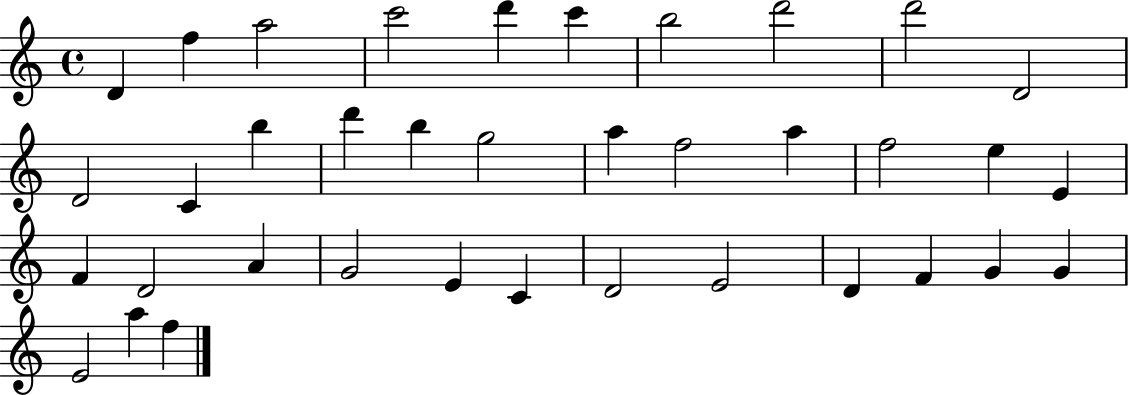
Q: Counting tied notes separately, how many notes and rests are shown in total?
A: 37